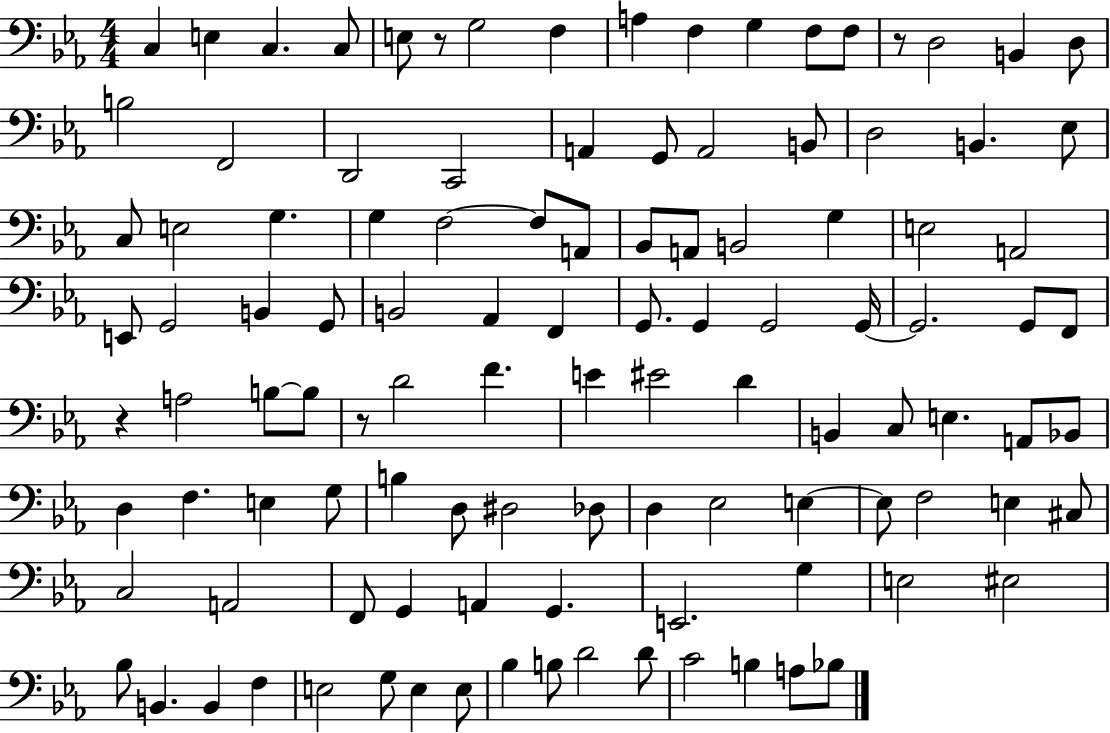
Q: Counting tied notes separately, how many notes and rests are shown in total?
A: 111